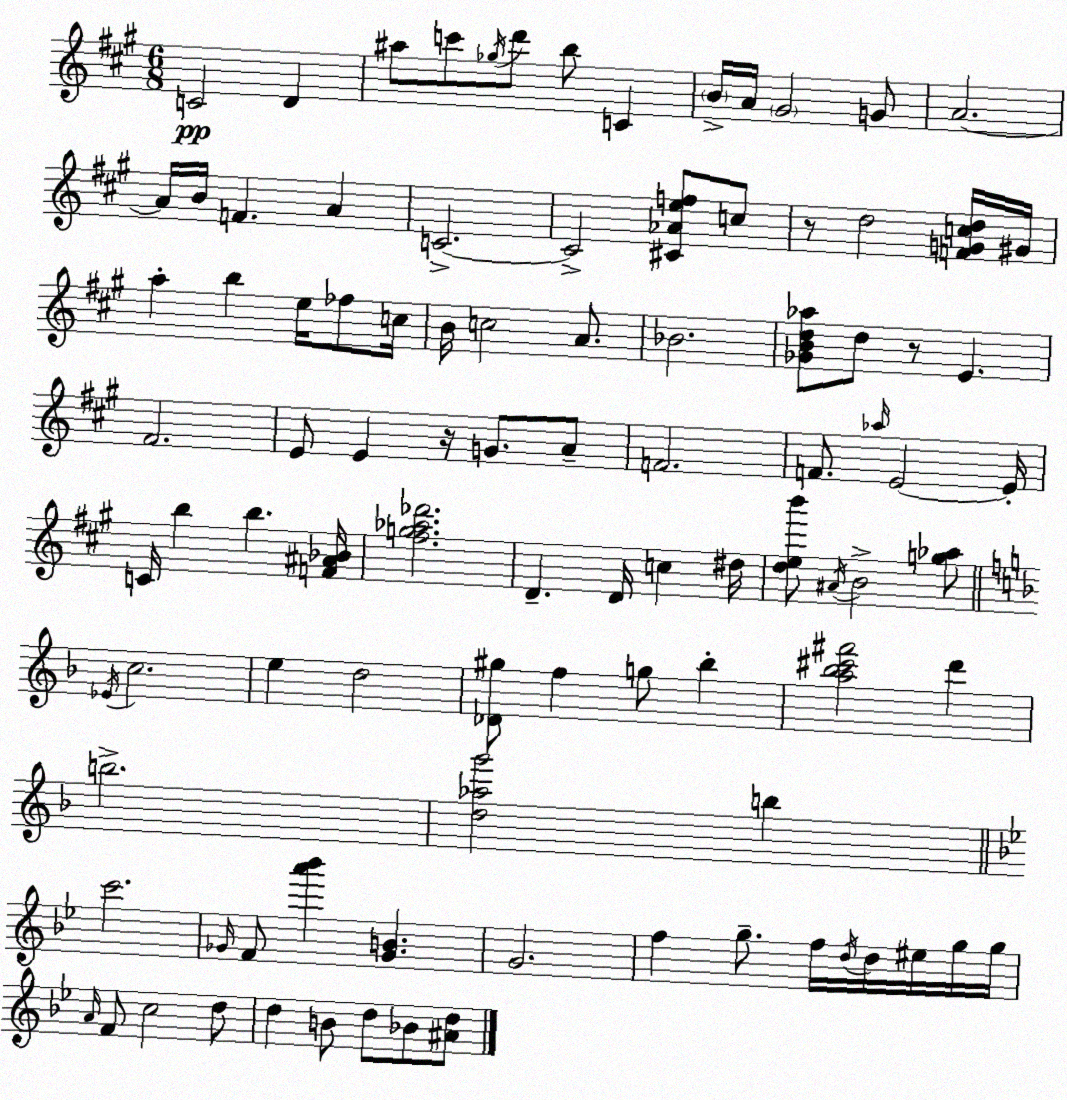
X:1
T:
M:6/8
L:1/8
K:A
!pp!=C4 D2 | ^a =c' {/_g/2} d' b =C2 | !accent!B/2 A/2 G4 =G | A6- |
A/2 B/2 =F3 A2 | !accent!=C6- | !accent!=C4 [^C_Ae=f] =c | z d4 [=F=G=cd]/2 ^G/2 |
.a2 b2 e/2 _f =c/2 | B/2 =c4 A3/2 | _B6 | [_GBd_a] d z E3 |
F6 | E E2 z/2 =G3/2 !tenuto!A | =F6 | =F3/2 {_a/2} E4- .E/2 |
=C/2 b2 b3 [=F^A_B]/2 | [f=g_a_d']6 | !tenuto!D3 D/2 =c2 ^d/2 | [deb'] {/^A/2} !accent!B4 [=g_a] ||
K:Dm
{/_E/2} c6 | e2 d4 | [_D^g] f2 =g .b2 | [ab^c'^f']4 d'2 |
!accent!=b6 | [d_ag']4 =b2 ||
K:Gm
c'6 | {_G/2} F [a'b']2 [_G=B]3 | G6 | f2 !tenuto!g3/2 f/2 {/d/2} d/2 ^e/2 g/2 g/2 |
{A/2} F c4 d | d2 =B d _B [^Ad] |]